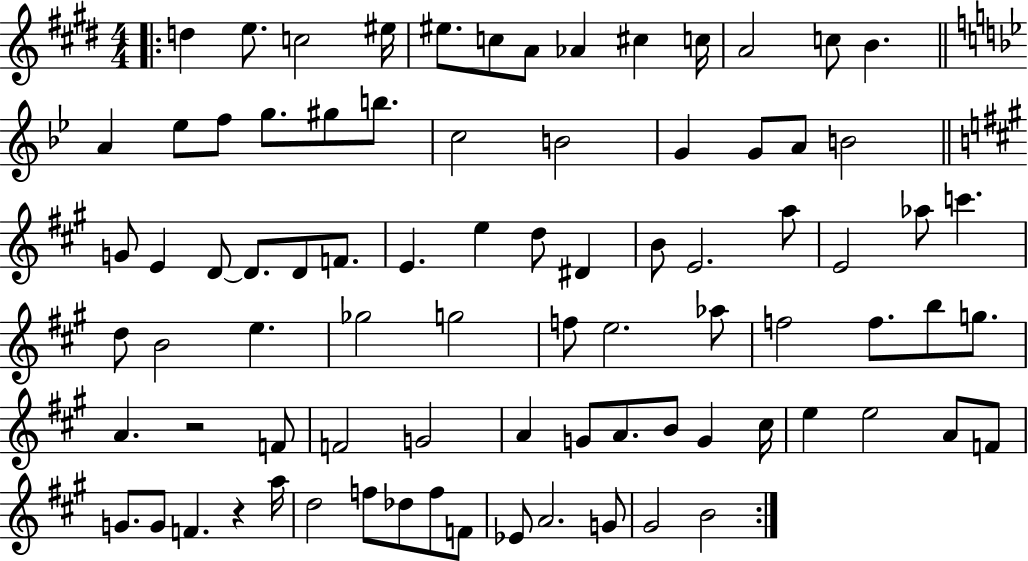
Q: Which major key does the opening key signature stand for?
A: E major